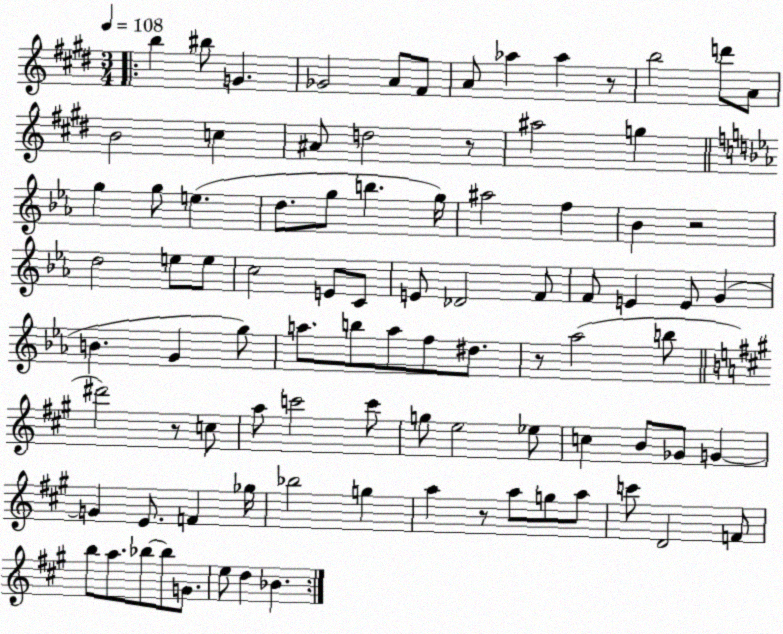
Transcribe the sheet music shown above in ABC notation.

X:1
T:
M:3/4
L:1/8
Q:1/4=108
K:E
|: b2 ^b =G3 | _G4 A F | A _a2 _a2 z | b4 =d' A |
B4 =c2 | ^A =d4 z | ^a4 =g2 ||
K:Eb
g2 g (=e3 | d3/2 g =b3 g/2) | ^a4 f2 | B2 z4 |
d4 =e =e | c4 =E C | =E _D4 F | F =E2 =E (G2 |
=B3 G2 g) | =a3/2 =b =a f ^d3/2 | z (a4 =b ||
K:A
^d'4) z =c | a =c'4 =c' | =g e4 _e | =c2 B _G =G2- |
=G2 E3/2 =F2 _g/2 | _b4 =g2 | a2 z a =g a | =c' D4 =F |
b a3/2 _b- _b =G3/2 | e d2 _B3 :|